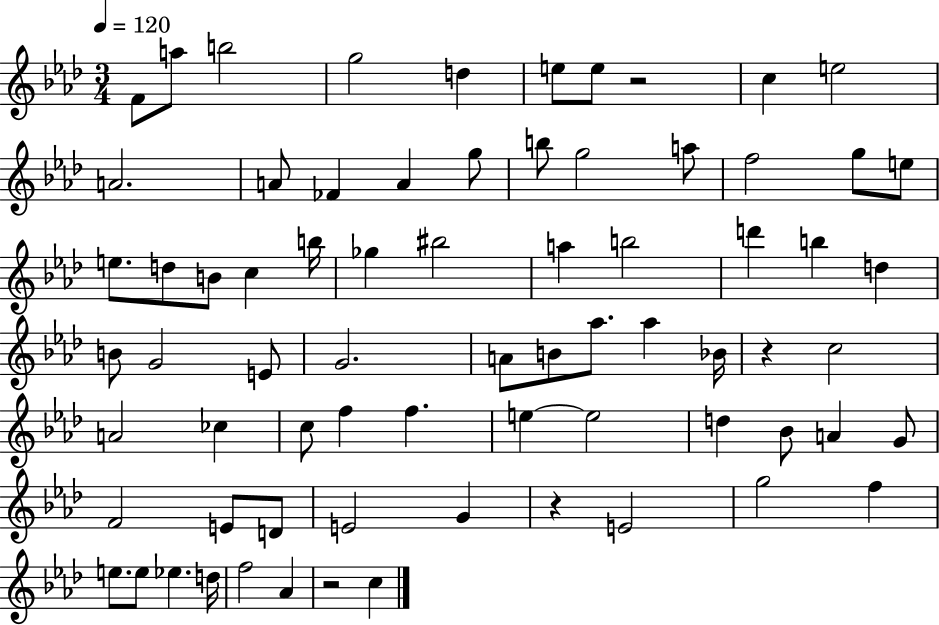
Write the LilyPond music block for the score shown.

{
  \clef treble
  \numericTimeSignature
  \time 3/4
  \key aes \major
  \tempo 4 = 120
  f'8 a''8 b''2 | g''2 d''4 | e''8 e''8 r2 | c''4 e''2 | \break a'2. | a'8 fes'4 a'4 g''8 | b''8 g''2 a''8 | f''2 g''8 e''8 | \break e''8. d''8 b'8 c''4 b''16 | ges''4 bis''2 | a''4 b''2 | d'''4 b''4 d''4 | \break b'8 g'2 e'8 | g'2. | a'8 b'8 aes''8. aes''4 bes'16 | r4 c''2 | \break a'2 ces''4 | c''8 f''4 f''4. | e''4~ e''2 | d''4 bes'8 a'4 g'8 | \break f'2 e'8 d'8 | e'2 g'4 | r4 e'2 | g''2 f''4 | \break e''8. e''8 ees''4. d''16 | f''2 aes'4 | r2 c''4 | \bar "|."
}